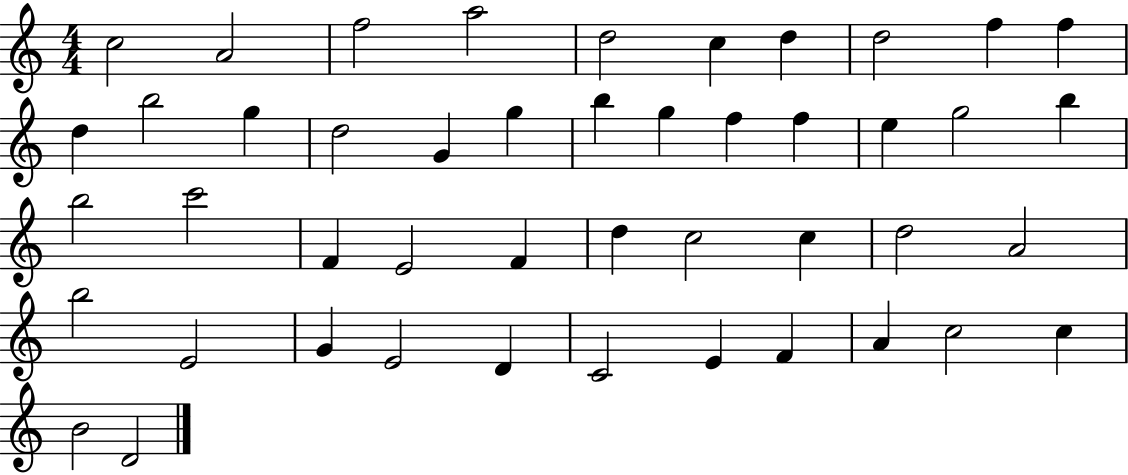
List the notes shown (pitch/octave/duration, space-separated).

C5/h A4/h F5/h A5/h D5/h C5/q D5/q D5/h F5/q F5/q D5/q B5/h G5/q D5/h G4/q G5/q B5/q G5/q F5/q F5/q E5/q G5/h B5/q B5/h C6/h F4/q E4/h F4/q D5/q C5/h C5/q D5/h A4/h B5/h E4/h G4/q E4/h D4/q C4/h E4/q F4/q A4/q C5/h C5/q B4/h D4/h